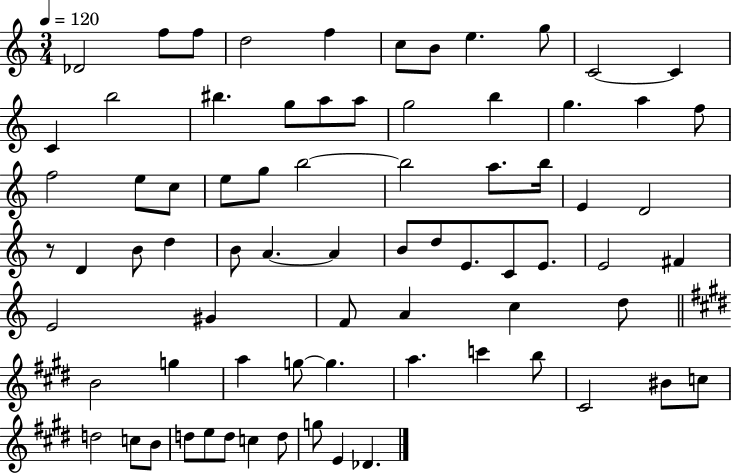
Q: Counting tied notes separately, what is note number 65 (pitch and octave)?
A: C5